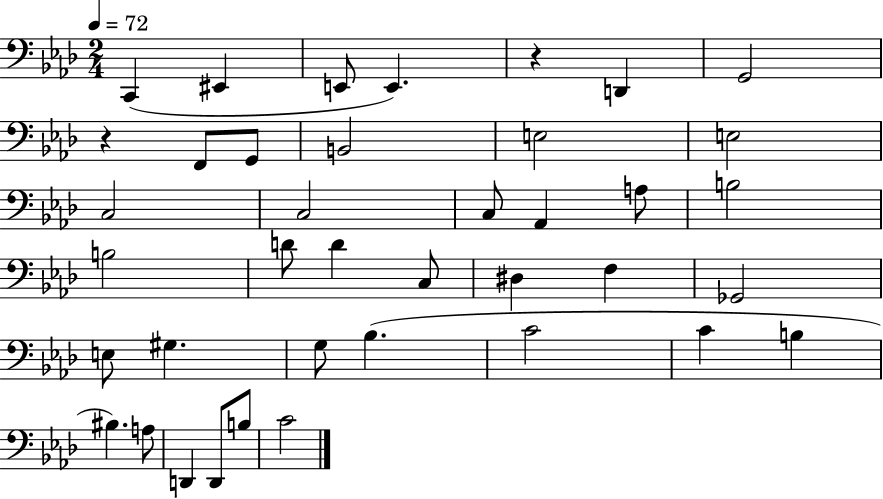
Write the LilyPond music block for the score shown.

{
  \clef bass
  \numericTimeSignature
  \time 2/4
  \key aes \major
  \tempo 4 = 72
  c,4( eis,4 | e,8 e,4.) | r4 d,4 | g,2 | \break r4 f,8 g,8 | b,2 | e2 | e2 | \break c2 | c2 | c8 aes,4 a8 | b2 | \break b2 | d'8 d'4 c8 | dis4 f4 | ges,2 | \break e8 gis4. | g8 bes4.( | c'2 | c'4 b4 | \break bis4.) a8 | d,4 d,8 b8 | c'2 | \bar "|."
}